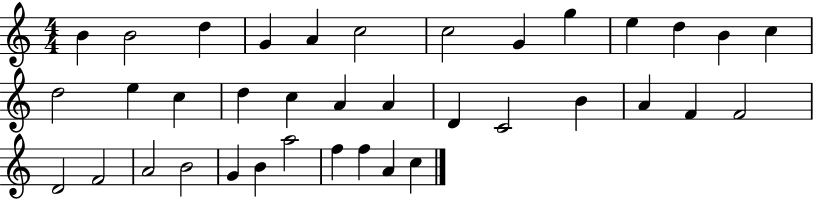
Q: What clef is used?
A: treble